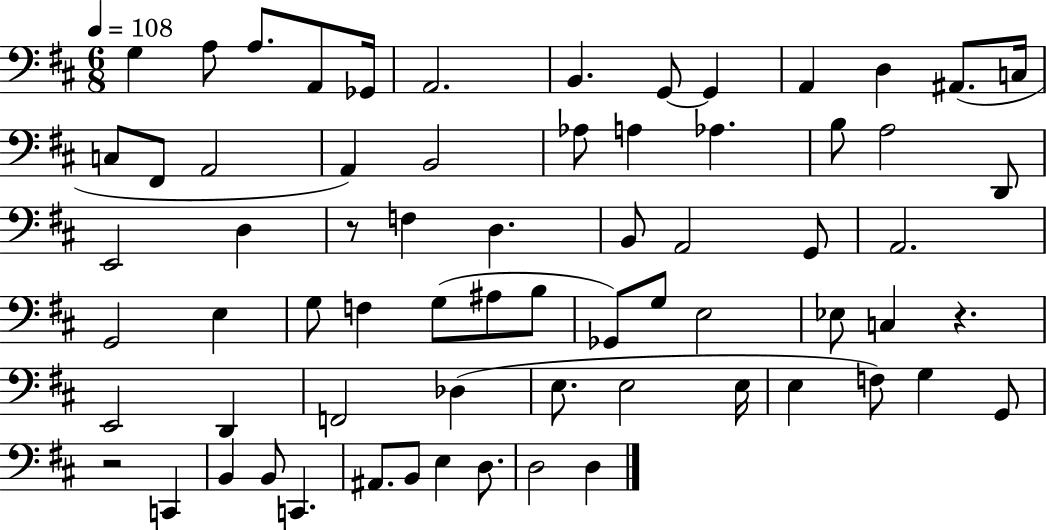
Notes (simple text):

G3/q A3/e A3/e. A2/e Gb2/s A2/h. B2/q. G2/e G2/q A2/q D3/q A#2/e. C3/s C3/e F#2/e A2/h A2/q B2/h Ab3/e A3/q Ab3/q. B3/e A3/h D2/e E2/h D3/q R/e F3/q D3/q. B2/e A2/h G2/e A2/h. G2/h E3/q G3/e F3/q G3/e A#3/e B3/e Gb2/e G3/e E3/h Eb3/e C3/q R/q. E2/h D2/q F2/h Db3/q E3/e. E3/h E3/s E3/q F3/e G3/q G2/e R/h C2/q B2/q B2/e C2/q. A#2/e. B2/e E3/q D3/e. D3/h D3/q